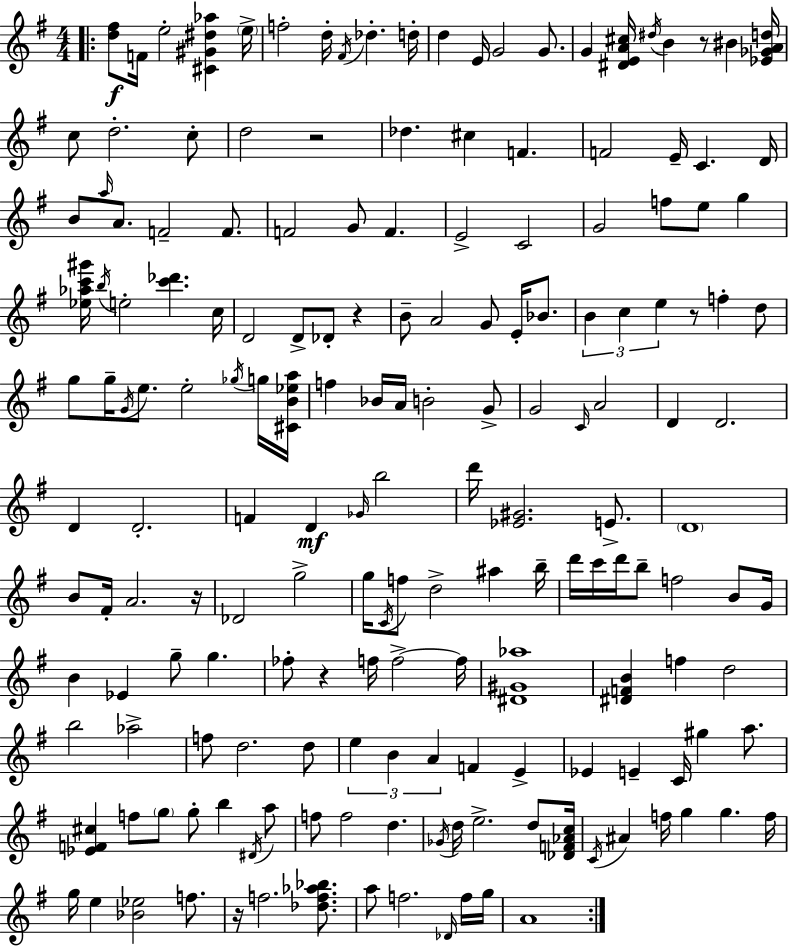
[D5,F#5]/e F4/s E5/h [C#4,G#4,D#5,Ab5]/q E5/s F5/h D5/s {F#4/s} Db5/q. D5/s D5/q E4/s G4/h G4/e. G4/q [D#4,E4,A4,C#5]/s {D#5/s} B4/q R/e B#4/q [Eb4,Gb4,A4,D5]/s C5/e D5/h. C5/e D5/h R/h Db5/q. C#5/q F4/q. F4/h E4/s C4/q. D4/s B4/e {A5/s} A4/e. F4/h F4/e. F4/h G4/e F4/q. E4/h C4/h G4/h F5/e E5/e G5/q [Eb5,Ab5,C6,G#6]/s {B5/s} E5/h [C6,Db6]/q. C5/s D4/h D4/e Db4/e R/q B4/e A4/h G4/e E4/s Bb4/e. 3(B4/q C5/q E5/q) R/e F5/q D5/e G5/e G5/s {G4/s} E5/e. E5/h {Gb5/s} G5/s [C#4,B4,Eb5,A5]/s F5/q Bb4/s A4/s B4/h G4/e G4/h {C4/s} A4/h D4/q D4/h. D4/q D4/h. F4/q D4/q {Gb4/s} B5/h D6/s [Eb4,G#4]/h. E4/e. D4/w B4/e F#4/s A4/h. R/s Db4/h G5/h G5/s {C4/s} F5/e D5/h A#5/q B5/s D6/s C6/s D6/s B5/e F5/h B4/e G4/s B4/q Eb4/q G5/e G5/q. Fb5/e R/q F5/s F5/h F5/s [D#4,G#4,Ab5]/w [D#4,F4,B4]/q F5/q D5/h B5/h Ab5/h F5/e D5/h. D5/e 3(E5/q B4/q A4/q) F4/q E4/q Eb4/q E4/q C4/s G#5/q A5/e. [Eb4,F4,C#5]/q F5/e G5/e G5/e B5/q {D#4/s} A5/e F5/e F5/h D5/q. {Gb4/s} D5/s E5/h. D5/e [Db4,F4,Ab4,C5]/s {C4/s} A#4/q F5/s G5/q G5/q. F5/s G5/s E5/q [Bb4,Eb5]/h F5/e. R/s F5/h. [Db5,F5,Ab5,Bb5]/e. A5/e F5/h. {Db4/s} F5/s G5/s A4/w